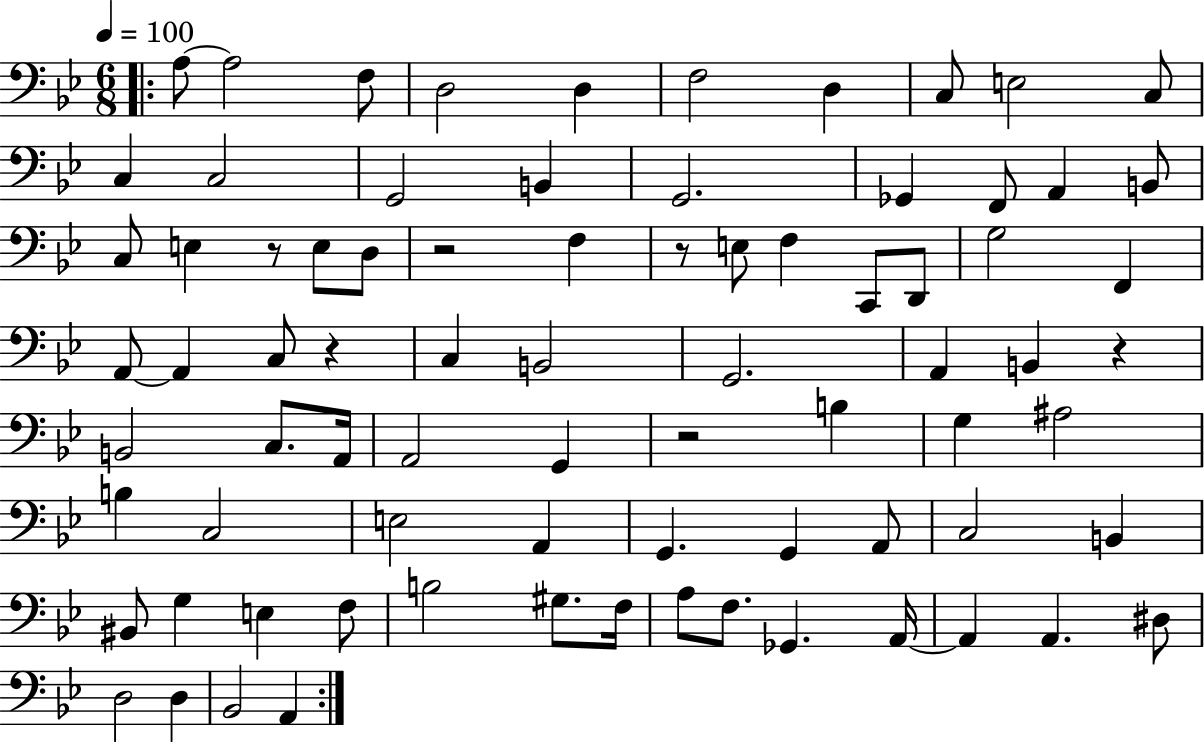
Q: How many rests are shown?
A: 6